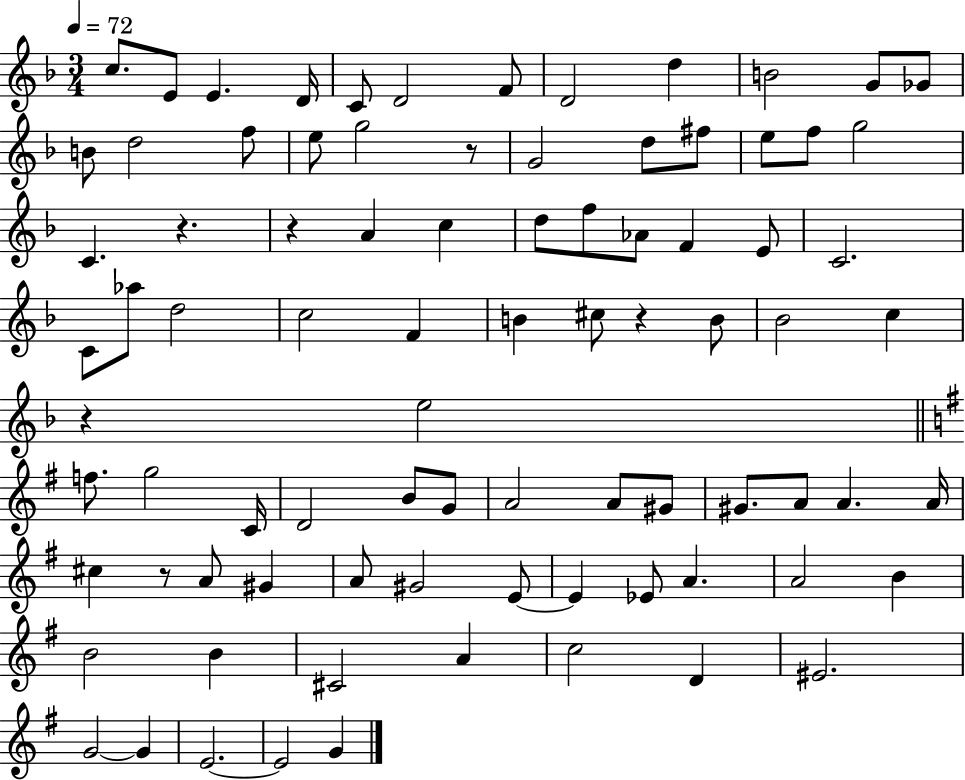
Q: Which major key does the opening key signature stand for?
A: F major